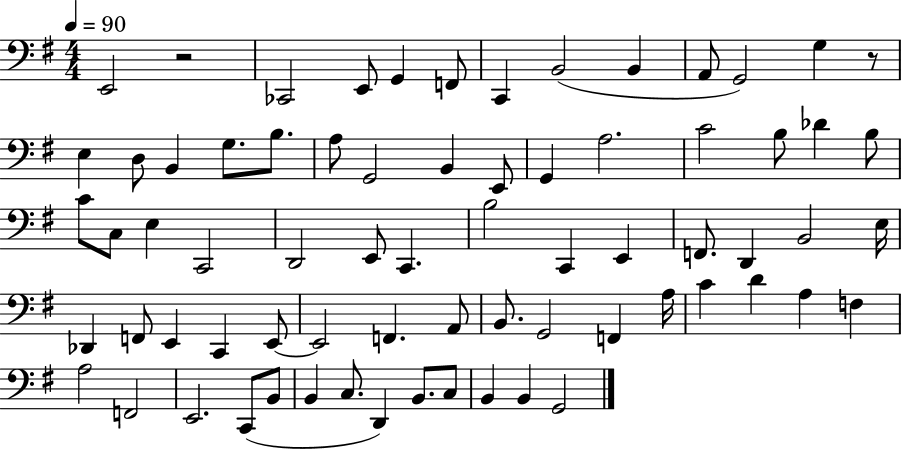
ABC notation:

X:1
T:
M:4/4
L:1/8
Q:1/4=90
K:G clef=bass
E,,4 z4 | _C,,4 E,, G,,2 =F,, | C,,2 (B,,4 B,,2 | A,, G,,4) G,2 z |
E,2 D, B,,2 G,3/2 B,3/2 | A, G,,4 B,,2 E,, | G,,2 A,6 | C4 B, _D2 B, |
C C, E,2 C,,4 | D,,4 E,, C,,3 | B,4 C,,2 E,,2 | =F,,3/2 D,,2 B,,4 E,/2 |
_D,,2 =F,, E,,2 C,,2 E,,- | E,,4 =F,,3 A,, | B,,3/2 G,,4 =F,,2 A,/2 | C2 D2 A,2 =F,2 |
A,4 =F,,4 | E,,6 (C,, B,, | B,,2 C,3/2 D,,2) B,,3/2 C, | B,,2 B,,2 G,,4 |]